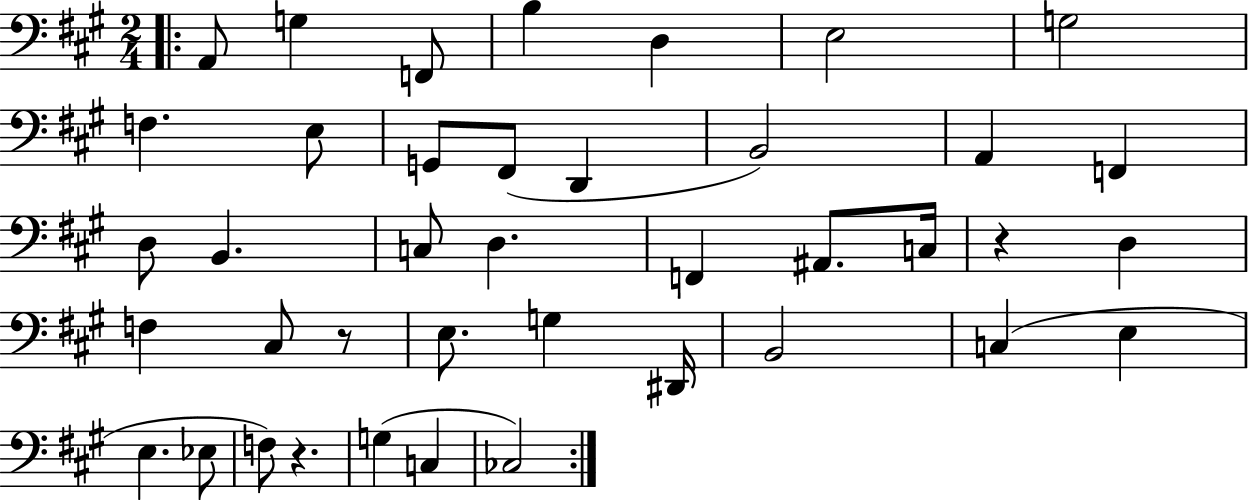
A2/e G3/q F2/e B3/q D3/q E3/h G3/h F3/q. E3/e G2/e F#2/e D2/q B2/h A2/q F2/q D3/e B2/q. C3/e D3/q. F2/q A#2/e. C3/s R/q D3/q F3/q C#3/e R/e E3/e. G3/q D#2/s B2/h C3/q E3/q E3/q. Eb3/e F3/e R/q. G3/q C3/q Cb3/h